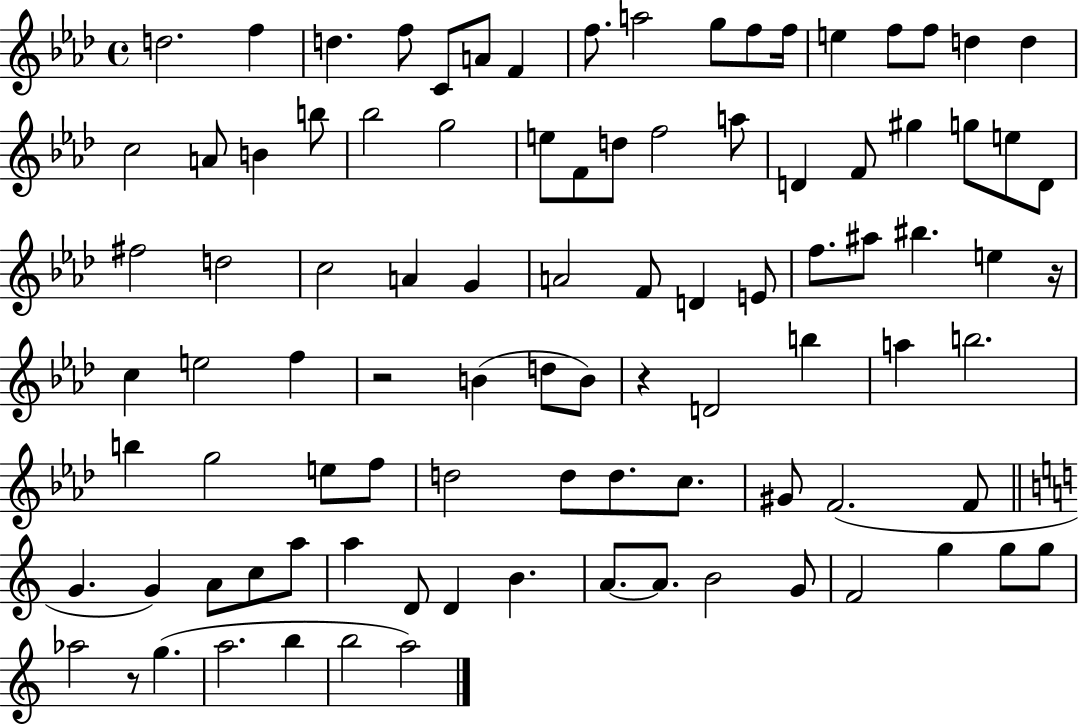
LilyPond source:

{
  \clef treble
  \time 4/4
  \defaultTimeSignature
  \key aes \major
  d''2. f''4 | d''4. f''8 c'8 a'8 f'4 | f''8. a''2 g''8 f''8 f''16 | e''4 f''8 f''8 d''4 d''4 | \break c''2 a'8 b'4 b''8 | bes''2 g''2 | e''8 f'8 d''8 f''2 a''8 | d'4 f'8 gis''4 g''8 e''8 d'8 | \break fis''2 d''2 | c''2 a'4 g'4 | a'2 f'8 d'4 e'8 | f''8. ais''8 bis''4. e''4 r16 | \break c''4 e''2 f''4 | r2 b'4( d''8 b'8) | r4 d'2 b''4 | a''4 b''2. | \break b''4 g''2 e''8 f''8 | d''2 d''8 d''8. c''8. | gis'8 f'2.( f'8 | \bar "||" \break \key a \minor g'4. g'4) a'8 c''8 a''8 | a''4 d'8 d'4 b'4. | a'8.~ a'8. b'2 g'8 | f'2 g''4 g''8 g''8 | \break aes''2 r8 g''4.( | a''2. b''4 | b''2 a''2) | \bar "|."
}